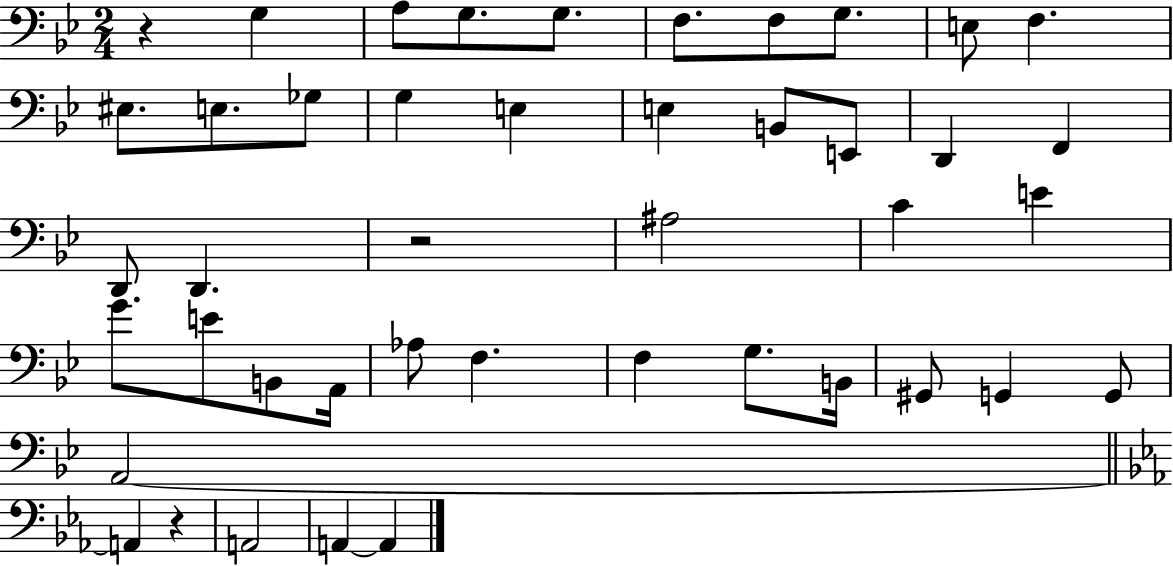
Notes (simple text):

R/q G3/q A3/e G3/e. G3/e. F3/e. F3/e G3/e. E3/e F3/q. E#3/e. E3/e. Gb3/e G3/q E3/q E3/q B2/e E2/e D2/q F2/q D2/e D2/q. R/h A#3/h C4/q E4/q G4/e. E4/e B2/e A2/s Ab3/e F3/q. F3/q G3/e. B2/s G#2/e G2/q G2/e A2/h A2/q R/q A2/h A2/q A2/q